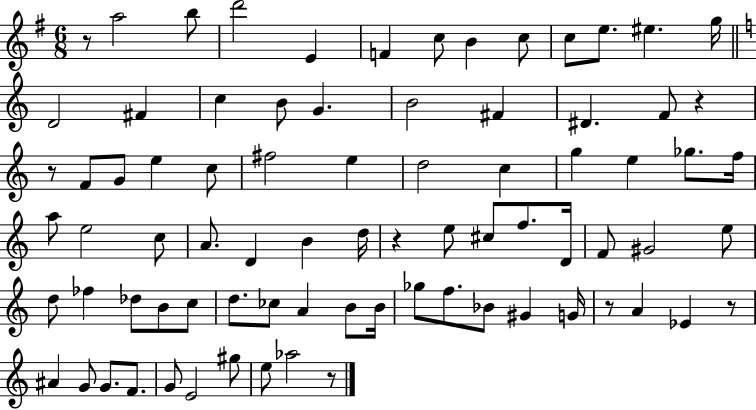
{
  \clef treble
  \numericTimeSignature
  \time 6/8
  \key g \major
  r8 a''2 b''8 | d'''2 e'4 | f'4 c''8 b'4 c''8 | c''8 e''8. eis''4. g''16 | \break \bar "||" \break \key c \major d'2 fis'4 | c''4 b'8 g'4. | b'2 fis'4 | dis'4. f'8 r4 | \break r8 f'8 g'8 e''4 c''8 | fis''2 e''4 | d''2 c''4 | g''4 e''4 ges''8. f''16 | \break a''8 e''2 c''8 | a'8. d'4 b'4 d''16 | r4 e''8 cis''8 f''8. d'16 | f'8 gis'2 e''8 | \break d''8 fes''4 des''8 b'8 c''8 | d''8. ces''8 a'4 b'8 b'16 | ges''8 f''8. bes'8 gis'4 g'16 | r8 a'4 ees'4 r8 | \break ais'4 g'8 g'8. f'8. | g'8 e'2 gis''8 | e''8 aes''2 r8 | \bar "|."
}